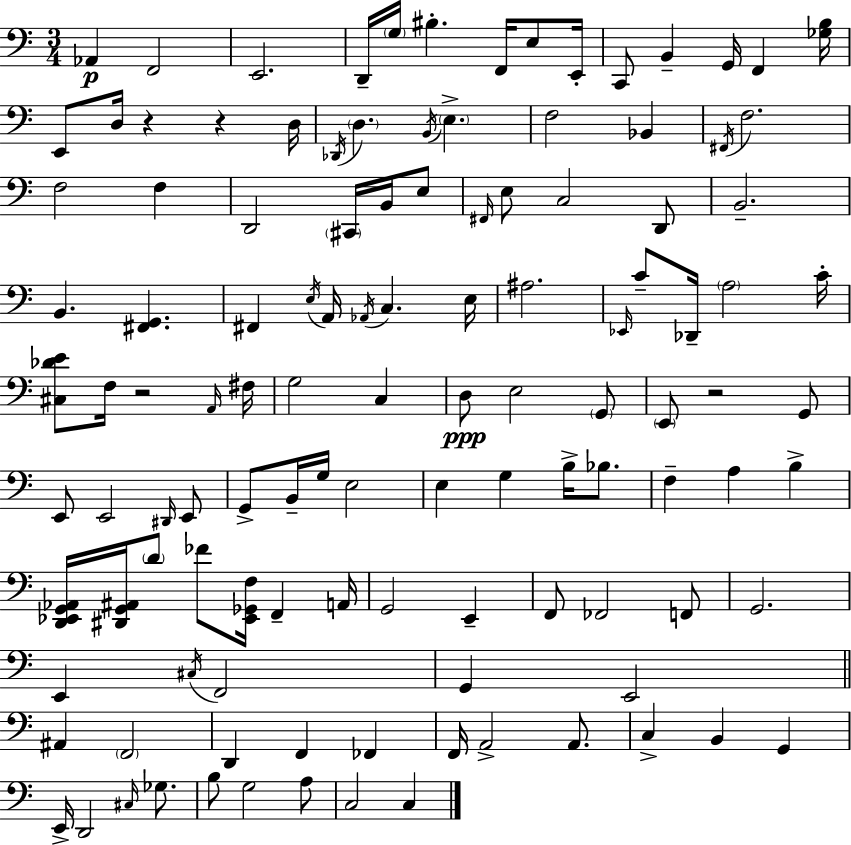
Ab2/q F2/h E2/h. D2/s G3/s B#3/q. F2/s E3/e E2/s C2/e B2/q G2/s F2/q [Gb3,B3]/s E2/e D3/s R/q R/q D3/s {Db2/s} D3/q. {B2/s} E3/q. F3/h Bb2/q {F#2/s} F3/h. F3/h F3/q D2/h C#2/s B2/s E3/e {F#2/s} E3/e C3/h D2/e B2/h. B2/q. [F#2,G2]/q. F#2/q {E3/s} A2/s {Ab2/s} C3/q. E3/s A#3/h. {Eb2/s} C4/e Db2/s A3/h C4/s [C#3,Db4,E4]/e F3/s R/h {A2/s} F#3/s G3/h C3/q D3/e E3/h G2/e E2/e R/h G2/e E2/e E2/h {D#2/s} E2/e G2/e B2/s G3/s E3/h E3/q G3/q B3/s Bb3/e. F3/q A3/q B3/q [D2,Eb2,G2,Ab2]/s [D#2,G2,A#2]/s D4/e Fb4/e [Eb2,Gb2,F3]/s F2/q A2/s G2/h E2/q F2/e Fb2/h F2/e G2/h. E2/q {C#3/s} F2/h G2/q E2/h A#2/q F2/h D2/q F2/q Fb2/q F2/s A2/h A2/e. C3/q B2/q G2/q E2/s D2/h {C#3/s} Gb3/e. B3/e G3/h A3/e C3/h C3/q